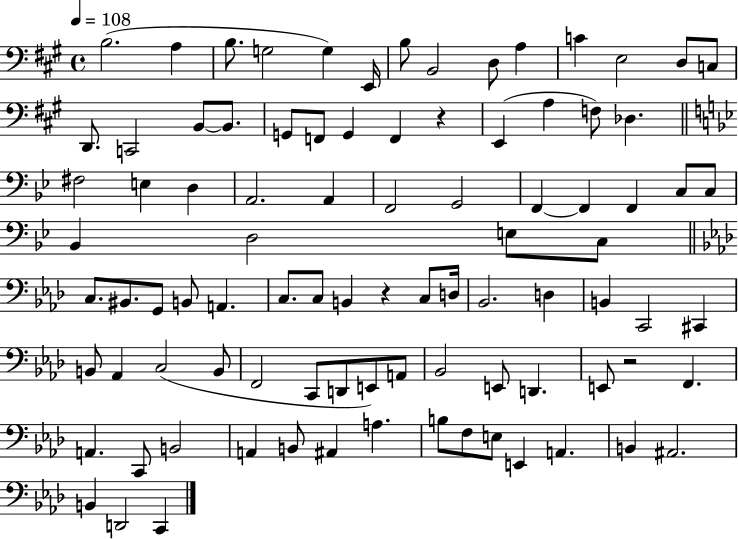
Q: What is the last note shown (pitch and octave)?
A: C2